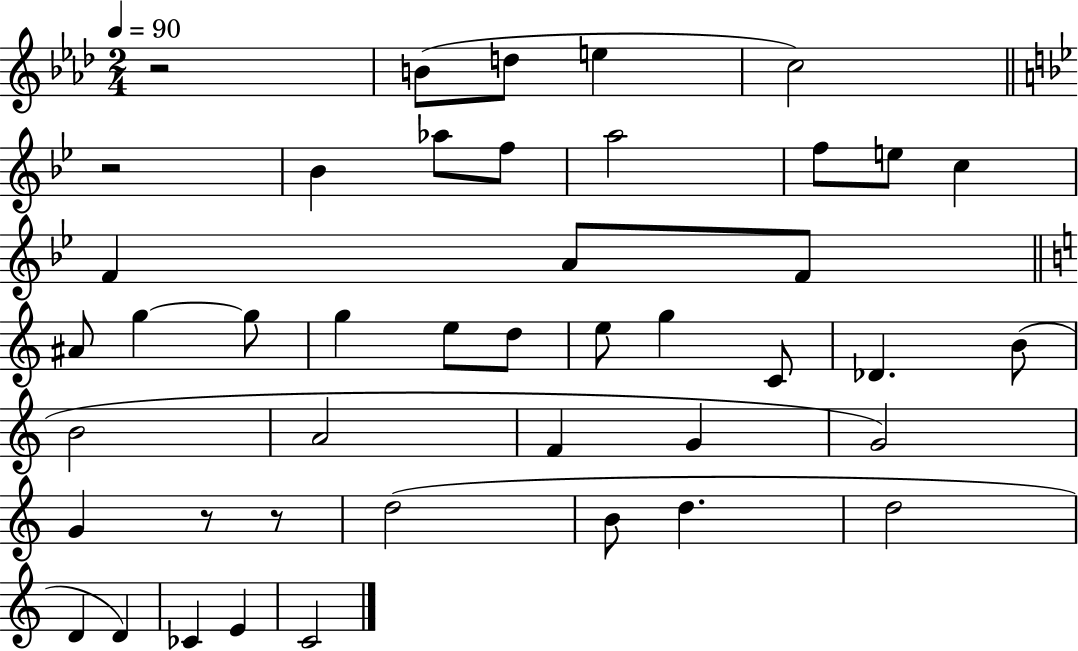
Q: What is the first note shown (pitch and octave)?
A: B4